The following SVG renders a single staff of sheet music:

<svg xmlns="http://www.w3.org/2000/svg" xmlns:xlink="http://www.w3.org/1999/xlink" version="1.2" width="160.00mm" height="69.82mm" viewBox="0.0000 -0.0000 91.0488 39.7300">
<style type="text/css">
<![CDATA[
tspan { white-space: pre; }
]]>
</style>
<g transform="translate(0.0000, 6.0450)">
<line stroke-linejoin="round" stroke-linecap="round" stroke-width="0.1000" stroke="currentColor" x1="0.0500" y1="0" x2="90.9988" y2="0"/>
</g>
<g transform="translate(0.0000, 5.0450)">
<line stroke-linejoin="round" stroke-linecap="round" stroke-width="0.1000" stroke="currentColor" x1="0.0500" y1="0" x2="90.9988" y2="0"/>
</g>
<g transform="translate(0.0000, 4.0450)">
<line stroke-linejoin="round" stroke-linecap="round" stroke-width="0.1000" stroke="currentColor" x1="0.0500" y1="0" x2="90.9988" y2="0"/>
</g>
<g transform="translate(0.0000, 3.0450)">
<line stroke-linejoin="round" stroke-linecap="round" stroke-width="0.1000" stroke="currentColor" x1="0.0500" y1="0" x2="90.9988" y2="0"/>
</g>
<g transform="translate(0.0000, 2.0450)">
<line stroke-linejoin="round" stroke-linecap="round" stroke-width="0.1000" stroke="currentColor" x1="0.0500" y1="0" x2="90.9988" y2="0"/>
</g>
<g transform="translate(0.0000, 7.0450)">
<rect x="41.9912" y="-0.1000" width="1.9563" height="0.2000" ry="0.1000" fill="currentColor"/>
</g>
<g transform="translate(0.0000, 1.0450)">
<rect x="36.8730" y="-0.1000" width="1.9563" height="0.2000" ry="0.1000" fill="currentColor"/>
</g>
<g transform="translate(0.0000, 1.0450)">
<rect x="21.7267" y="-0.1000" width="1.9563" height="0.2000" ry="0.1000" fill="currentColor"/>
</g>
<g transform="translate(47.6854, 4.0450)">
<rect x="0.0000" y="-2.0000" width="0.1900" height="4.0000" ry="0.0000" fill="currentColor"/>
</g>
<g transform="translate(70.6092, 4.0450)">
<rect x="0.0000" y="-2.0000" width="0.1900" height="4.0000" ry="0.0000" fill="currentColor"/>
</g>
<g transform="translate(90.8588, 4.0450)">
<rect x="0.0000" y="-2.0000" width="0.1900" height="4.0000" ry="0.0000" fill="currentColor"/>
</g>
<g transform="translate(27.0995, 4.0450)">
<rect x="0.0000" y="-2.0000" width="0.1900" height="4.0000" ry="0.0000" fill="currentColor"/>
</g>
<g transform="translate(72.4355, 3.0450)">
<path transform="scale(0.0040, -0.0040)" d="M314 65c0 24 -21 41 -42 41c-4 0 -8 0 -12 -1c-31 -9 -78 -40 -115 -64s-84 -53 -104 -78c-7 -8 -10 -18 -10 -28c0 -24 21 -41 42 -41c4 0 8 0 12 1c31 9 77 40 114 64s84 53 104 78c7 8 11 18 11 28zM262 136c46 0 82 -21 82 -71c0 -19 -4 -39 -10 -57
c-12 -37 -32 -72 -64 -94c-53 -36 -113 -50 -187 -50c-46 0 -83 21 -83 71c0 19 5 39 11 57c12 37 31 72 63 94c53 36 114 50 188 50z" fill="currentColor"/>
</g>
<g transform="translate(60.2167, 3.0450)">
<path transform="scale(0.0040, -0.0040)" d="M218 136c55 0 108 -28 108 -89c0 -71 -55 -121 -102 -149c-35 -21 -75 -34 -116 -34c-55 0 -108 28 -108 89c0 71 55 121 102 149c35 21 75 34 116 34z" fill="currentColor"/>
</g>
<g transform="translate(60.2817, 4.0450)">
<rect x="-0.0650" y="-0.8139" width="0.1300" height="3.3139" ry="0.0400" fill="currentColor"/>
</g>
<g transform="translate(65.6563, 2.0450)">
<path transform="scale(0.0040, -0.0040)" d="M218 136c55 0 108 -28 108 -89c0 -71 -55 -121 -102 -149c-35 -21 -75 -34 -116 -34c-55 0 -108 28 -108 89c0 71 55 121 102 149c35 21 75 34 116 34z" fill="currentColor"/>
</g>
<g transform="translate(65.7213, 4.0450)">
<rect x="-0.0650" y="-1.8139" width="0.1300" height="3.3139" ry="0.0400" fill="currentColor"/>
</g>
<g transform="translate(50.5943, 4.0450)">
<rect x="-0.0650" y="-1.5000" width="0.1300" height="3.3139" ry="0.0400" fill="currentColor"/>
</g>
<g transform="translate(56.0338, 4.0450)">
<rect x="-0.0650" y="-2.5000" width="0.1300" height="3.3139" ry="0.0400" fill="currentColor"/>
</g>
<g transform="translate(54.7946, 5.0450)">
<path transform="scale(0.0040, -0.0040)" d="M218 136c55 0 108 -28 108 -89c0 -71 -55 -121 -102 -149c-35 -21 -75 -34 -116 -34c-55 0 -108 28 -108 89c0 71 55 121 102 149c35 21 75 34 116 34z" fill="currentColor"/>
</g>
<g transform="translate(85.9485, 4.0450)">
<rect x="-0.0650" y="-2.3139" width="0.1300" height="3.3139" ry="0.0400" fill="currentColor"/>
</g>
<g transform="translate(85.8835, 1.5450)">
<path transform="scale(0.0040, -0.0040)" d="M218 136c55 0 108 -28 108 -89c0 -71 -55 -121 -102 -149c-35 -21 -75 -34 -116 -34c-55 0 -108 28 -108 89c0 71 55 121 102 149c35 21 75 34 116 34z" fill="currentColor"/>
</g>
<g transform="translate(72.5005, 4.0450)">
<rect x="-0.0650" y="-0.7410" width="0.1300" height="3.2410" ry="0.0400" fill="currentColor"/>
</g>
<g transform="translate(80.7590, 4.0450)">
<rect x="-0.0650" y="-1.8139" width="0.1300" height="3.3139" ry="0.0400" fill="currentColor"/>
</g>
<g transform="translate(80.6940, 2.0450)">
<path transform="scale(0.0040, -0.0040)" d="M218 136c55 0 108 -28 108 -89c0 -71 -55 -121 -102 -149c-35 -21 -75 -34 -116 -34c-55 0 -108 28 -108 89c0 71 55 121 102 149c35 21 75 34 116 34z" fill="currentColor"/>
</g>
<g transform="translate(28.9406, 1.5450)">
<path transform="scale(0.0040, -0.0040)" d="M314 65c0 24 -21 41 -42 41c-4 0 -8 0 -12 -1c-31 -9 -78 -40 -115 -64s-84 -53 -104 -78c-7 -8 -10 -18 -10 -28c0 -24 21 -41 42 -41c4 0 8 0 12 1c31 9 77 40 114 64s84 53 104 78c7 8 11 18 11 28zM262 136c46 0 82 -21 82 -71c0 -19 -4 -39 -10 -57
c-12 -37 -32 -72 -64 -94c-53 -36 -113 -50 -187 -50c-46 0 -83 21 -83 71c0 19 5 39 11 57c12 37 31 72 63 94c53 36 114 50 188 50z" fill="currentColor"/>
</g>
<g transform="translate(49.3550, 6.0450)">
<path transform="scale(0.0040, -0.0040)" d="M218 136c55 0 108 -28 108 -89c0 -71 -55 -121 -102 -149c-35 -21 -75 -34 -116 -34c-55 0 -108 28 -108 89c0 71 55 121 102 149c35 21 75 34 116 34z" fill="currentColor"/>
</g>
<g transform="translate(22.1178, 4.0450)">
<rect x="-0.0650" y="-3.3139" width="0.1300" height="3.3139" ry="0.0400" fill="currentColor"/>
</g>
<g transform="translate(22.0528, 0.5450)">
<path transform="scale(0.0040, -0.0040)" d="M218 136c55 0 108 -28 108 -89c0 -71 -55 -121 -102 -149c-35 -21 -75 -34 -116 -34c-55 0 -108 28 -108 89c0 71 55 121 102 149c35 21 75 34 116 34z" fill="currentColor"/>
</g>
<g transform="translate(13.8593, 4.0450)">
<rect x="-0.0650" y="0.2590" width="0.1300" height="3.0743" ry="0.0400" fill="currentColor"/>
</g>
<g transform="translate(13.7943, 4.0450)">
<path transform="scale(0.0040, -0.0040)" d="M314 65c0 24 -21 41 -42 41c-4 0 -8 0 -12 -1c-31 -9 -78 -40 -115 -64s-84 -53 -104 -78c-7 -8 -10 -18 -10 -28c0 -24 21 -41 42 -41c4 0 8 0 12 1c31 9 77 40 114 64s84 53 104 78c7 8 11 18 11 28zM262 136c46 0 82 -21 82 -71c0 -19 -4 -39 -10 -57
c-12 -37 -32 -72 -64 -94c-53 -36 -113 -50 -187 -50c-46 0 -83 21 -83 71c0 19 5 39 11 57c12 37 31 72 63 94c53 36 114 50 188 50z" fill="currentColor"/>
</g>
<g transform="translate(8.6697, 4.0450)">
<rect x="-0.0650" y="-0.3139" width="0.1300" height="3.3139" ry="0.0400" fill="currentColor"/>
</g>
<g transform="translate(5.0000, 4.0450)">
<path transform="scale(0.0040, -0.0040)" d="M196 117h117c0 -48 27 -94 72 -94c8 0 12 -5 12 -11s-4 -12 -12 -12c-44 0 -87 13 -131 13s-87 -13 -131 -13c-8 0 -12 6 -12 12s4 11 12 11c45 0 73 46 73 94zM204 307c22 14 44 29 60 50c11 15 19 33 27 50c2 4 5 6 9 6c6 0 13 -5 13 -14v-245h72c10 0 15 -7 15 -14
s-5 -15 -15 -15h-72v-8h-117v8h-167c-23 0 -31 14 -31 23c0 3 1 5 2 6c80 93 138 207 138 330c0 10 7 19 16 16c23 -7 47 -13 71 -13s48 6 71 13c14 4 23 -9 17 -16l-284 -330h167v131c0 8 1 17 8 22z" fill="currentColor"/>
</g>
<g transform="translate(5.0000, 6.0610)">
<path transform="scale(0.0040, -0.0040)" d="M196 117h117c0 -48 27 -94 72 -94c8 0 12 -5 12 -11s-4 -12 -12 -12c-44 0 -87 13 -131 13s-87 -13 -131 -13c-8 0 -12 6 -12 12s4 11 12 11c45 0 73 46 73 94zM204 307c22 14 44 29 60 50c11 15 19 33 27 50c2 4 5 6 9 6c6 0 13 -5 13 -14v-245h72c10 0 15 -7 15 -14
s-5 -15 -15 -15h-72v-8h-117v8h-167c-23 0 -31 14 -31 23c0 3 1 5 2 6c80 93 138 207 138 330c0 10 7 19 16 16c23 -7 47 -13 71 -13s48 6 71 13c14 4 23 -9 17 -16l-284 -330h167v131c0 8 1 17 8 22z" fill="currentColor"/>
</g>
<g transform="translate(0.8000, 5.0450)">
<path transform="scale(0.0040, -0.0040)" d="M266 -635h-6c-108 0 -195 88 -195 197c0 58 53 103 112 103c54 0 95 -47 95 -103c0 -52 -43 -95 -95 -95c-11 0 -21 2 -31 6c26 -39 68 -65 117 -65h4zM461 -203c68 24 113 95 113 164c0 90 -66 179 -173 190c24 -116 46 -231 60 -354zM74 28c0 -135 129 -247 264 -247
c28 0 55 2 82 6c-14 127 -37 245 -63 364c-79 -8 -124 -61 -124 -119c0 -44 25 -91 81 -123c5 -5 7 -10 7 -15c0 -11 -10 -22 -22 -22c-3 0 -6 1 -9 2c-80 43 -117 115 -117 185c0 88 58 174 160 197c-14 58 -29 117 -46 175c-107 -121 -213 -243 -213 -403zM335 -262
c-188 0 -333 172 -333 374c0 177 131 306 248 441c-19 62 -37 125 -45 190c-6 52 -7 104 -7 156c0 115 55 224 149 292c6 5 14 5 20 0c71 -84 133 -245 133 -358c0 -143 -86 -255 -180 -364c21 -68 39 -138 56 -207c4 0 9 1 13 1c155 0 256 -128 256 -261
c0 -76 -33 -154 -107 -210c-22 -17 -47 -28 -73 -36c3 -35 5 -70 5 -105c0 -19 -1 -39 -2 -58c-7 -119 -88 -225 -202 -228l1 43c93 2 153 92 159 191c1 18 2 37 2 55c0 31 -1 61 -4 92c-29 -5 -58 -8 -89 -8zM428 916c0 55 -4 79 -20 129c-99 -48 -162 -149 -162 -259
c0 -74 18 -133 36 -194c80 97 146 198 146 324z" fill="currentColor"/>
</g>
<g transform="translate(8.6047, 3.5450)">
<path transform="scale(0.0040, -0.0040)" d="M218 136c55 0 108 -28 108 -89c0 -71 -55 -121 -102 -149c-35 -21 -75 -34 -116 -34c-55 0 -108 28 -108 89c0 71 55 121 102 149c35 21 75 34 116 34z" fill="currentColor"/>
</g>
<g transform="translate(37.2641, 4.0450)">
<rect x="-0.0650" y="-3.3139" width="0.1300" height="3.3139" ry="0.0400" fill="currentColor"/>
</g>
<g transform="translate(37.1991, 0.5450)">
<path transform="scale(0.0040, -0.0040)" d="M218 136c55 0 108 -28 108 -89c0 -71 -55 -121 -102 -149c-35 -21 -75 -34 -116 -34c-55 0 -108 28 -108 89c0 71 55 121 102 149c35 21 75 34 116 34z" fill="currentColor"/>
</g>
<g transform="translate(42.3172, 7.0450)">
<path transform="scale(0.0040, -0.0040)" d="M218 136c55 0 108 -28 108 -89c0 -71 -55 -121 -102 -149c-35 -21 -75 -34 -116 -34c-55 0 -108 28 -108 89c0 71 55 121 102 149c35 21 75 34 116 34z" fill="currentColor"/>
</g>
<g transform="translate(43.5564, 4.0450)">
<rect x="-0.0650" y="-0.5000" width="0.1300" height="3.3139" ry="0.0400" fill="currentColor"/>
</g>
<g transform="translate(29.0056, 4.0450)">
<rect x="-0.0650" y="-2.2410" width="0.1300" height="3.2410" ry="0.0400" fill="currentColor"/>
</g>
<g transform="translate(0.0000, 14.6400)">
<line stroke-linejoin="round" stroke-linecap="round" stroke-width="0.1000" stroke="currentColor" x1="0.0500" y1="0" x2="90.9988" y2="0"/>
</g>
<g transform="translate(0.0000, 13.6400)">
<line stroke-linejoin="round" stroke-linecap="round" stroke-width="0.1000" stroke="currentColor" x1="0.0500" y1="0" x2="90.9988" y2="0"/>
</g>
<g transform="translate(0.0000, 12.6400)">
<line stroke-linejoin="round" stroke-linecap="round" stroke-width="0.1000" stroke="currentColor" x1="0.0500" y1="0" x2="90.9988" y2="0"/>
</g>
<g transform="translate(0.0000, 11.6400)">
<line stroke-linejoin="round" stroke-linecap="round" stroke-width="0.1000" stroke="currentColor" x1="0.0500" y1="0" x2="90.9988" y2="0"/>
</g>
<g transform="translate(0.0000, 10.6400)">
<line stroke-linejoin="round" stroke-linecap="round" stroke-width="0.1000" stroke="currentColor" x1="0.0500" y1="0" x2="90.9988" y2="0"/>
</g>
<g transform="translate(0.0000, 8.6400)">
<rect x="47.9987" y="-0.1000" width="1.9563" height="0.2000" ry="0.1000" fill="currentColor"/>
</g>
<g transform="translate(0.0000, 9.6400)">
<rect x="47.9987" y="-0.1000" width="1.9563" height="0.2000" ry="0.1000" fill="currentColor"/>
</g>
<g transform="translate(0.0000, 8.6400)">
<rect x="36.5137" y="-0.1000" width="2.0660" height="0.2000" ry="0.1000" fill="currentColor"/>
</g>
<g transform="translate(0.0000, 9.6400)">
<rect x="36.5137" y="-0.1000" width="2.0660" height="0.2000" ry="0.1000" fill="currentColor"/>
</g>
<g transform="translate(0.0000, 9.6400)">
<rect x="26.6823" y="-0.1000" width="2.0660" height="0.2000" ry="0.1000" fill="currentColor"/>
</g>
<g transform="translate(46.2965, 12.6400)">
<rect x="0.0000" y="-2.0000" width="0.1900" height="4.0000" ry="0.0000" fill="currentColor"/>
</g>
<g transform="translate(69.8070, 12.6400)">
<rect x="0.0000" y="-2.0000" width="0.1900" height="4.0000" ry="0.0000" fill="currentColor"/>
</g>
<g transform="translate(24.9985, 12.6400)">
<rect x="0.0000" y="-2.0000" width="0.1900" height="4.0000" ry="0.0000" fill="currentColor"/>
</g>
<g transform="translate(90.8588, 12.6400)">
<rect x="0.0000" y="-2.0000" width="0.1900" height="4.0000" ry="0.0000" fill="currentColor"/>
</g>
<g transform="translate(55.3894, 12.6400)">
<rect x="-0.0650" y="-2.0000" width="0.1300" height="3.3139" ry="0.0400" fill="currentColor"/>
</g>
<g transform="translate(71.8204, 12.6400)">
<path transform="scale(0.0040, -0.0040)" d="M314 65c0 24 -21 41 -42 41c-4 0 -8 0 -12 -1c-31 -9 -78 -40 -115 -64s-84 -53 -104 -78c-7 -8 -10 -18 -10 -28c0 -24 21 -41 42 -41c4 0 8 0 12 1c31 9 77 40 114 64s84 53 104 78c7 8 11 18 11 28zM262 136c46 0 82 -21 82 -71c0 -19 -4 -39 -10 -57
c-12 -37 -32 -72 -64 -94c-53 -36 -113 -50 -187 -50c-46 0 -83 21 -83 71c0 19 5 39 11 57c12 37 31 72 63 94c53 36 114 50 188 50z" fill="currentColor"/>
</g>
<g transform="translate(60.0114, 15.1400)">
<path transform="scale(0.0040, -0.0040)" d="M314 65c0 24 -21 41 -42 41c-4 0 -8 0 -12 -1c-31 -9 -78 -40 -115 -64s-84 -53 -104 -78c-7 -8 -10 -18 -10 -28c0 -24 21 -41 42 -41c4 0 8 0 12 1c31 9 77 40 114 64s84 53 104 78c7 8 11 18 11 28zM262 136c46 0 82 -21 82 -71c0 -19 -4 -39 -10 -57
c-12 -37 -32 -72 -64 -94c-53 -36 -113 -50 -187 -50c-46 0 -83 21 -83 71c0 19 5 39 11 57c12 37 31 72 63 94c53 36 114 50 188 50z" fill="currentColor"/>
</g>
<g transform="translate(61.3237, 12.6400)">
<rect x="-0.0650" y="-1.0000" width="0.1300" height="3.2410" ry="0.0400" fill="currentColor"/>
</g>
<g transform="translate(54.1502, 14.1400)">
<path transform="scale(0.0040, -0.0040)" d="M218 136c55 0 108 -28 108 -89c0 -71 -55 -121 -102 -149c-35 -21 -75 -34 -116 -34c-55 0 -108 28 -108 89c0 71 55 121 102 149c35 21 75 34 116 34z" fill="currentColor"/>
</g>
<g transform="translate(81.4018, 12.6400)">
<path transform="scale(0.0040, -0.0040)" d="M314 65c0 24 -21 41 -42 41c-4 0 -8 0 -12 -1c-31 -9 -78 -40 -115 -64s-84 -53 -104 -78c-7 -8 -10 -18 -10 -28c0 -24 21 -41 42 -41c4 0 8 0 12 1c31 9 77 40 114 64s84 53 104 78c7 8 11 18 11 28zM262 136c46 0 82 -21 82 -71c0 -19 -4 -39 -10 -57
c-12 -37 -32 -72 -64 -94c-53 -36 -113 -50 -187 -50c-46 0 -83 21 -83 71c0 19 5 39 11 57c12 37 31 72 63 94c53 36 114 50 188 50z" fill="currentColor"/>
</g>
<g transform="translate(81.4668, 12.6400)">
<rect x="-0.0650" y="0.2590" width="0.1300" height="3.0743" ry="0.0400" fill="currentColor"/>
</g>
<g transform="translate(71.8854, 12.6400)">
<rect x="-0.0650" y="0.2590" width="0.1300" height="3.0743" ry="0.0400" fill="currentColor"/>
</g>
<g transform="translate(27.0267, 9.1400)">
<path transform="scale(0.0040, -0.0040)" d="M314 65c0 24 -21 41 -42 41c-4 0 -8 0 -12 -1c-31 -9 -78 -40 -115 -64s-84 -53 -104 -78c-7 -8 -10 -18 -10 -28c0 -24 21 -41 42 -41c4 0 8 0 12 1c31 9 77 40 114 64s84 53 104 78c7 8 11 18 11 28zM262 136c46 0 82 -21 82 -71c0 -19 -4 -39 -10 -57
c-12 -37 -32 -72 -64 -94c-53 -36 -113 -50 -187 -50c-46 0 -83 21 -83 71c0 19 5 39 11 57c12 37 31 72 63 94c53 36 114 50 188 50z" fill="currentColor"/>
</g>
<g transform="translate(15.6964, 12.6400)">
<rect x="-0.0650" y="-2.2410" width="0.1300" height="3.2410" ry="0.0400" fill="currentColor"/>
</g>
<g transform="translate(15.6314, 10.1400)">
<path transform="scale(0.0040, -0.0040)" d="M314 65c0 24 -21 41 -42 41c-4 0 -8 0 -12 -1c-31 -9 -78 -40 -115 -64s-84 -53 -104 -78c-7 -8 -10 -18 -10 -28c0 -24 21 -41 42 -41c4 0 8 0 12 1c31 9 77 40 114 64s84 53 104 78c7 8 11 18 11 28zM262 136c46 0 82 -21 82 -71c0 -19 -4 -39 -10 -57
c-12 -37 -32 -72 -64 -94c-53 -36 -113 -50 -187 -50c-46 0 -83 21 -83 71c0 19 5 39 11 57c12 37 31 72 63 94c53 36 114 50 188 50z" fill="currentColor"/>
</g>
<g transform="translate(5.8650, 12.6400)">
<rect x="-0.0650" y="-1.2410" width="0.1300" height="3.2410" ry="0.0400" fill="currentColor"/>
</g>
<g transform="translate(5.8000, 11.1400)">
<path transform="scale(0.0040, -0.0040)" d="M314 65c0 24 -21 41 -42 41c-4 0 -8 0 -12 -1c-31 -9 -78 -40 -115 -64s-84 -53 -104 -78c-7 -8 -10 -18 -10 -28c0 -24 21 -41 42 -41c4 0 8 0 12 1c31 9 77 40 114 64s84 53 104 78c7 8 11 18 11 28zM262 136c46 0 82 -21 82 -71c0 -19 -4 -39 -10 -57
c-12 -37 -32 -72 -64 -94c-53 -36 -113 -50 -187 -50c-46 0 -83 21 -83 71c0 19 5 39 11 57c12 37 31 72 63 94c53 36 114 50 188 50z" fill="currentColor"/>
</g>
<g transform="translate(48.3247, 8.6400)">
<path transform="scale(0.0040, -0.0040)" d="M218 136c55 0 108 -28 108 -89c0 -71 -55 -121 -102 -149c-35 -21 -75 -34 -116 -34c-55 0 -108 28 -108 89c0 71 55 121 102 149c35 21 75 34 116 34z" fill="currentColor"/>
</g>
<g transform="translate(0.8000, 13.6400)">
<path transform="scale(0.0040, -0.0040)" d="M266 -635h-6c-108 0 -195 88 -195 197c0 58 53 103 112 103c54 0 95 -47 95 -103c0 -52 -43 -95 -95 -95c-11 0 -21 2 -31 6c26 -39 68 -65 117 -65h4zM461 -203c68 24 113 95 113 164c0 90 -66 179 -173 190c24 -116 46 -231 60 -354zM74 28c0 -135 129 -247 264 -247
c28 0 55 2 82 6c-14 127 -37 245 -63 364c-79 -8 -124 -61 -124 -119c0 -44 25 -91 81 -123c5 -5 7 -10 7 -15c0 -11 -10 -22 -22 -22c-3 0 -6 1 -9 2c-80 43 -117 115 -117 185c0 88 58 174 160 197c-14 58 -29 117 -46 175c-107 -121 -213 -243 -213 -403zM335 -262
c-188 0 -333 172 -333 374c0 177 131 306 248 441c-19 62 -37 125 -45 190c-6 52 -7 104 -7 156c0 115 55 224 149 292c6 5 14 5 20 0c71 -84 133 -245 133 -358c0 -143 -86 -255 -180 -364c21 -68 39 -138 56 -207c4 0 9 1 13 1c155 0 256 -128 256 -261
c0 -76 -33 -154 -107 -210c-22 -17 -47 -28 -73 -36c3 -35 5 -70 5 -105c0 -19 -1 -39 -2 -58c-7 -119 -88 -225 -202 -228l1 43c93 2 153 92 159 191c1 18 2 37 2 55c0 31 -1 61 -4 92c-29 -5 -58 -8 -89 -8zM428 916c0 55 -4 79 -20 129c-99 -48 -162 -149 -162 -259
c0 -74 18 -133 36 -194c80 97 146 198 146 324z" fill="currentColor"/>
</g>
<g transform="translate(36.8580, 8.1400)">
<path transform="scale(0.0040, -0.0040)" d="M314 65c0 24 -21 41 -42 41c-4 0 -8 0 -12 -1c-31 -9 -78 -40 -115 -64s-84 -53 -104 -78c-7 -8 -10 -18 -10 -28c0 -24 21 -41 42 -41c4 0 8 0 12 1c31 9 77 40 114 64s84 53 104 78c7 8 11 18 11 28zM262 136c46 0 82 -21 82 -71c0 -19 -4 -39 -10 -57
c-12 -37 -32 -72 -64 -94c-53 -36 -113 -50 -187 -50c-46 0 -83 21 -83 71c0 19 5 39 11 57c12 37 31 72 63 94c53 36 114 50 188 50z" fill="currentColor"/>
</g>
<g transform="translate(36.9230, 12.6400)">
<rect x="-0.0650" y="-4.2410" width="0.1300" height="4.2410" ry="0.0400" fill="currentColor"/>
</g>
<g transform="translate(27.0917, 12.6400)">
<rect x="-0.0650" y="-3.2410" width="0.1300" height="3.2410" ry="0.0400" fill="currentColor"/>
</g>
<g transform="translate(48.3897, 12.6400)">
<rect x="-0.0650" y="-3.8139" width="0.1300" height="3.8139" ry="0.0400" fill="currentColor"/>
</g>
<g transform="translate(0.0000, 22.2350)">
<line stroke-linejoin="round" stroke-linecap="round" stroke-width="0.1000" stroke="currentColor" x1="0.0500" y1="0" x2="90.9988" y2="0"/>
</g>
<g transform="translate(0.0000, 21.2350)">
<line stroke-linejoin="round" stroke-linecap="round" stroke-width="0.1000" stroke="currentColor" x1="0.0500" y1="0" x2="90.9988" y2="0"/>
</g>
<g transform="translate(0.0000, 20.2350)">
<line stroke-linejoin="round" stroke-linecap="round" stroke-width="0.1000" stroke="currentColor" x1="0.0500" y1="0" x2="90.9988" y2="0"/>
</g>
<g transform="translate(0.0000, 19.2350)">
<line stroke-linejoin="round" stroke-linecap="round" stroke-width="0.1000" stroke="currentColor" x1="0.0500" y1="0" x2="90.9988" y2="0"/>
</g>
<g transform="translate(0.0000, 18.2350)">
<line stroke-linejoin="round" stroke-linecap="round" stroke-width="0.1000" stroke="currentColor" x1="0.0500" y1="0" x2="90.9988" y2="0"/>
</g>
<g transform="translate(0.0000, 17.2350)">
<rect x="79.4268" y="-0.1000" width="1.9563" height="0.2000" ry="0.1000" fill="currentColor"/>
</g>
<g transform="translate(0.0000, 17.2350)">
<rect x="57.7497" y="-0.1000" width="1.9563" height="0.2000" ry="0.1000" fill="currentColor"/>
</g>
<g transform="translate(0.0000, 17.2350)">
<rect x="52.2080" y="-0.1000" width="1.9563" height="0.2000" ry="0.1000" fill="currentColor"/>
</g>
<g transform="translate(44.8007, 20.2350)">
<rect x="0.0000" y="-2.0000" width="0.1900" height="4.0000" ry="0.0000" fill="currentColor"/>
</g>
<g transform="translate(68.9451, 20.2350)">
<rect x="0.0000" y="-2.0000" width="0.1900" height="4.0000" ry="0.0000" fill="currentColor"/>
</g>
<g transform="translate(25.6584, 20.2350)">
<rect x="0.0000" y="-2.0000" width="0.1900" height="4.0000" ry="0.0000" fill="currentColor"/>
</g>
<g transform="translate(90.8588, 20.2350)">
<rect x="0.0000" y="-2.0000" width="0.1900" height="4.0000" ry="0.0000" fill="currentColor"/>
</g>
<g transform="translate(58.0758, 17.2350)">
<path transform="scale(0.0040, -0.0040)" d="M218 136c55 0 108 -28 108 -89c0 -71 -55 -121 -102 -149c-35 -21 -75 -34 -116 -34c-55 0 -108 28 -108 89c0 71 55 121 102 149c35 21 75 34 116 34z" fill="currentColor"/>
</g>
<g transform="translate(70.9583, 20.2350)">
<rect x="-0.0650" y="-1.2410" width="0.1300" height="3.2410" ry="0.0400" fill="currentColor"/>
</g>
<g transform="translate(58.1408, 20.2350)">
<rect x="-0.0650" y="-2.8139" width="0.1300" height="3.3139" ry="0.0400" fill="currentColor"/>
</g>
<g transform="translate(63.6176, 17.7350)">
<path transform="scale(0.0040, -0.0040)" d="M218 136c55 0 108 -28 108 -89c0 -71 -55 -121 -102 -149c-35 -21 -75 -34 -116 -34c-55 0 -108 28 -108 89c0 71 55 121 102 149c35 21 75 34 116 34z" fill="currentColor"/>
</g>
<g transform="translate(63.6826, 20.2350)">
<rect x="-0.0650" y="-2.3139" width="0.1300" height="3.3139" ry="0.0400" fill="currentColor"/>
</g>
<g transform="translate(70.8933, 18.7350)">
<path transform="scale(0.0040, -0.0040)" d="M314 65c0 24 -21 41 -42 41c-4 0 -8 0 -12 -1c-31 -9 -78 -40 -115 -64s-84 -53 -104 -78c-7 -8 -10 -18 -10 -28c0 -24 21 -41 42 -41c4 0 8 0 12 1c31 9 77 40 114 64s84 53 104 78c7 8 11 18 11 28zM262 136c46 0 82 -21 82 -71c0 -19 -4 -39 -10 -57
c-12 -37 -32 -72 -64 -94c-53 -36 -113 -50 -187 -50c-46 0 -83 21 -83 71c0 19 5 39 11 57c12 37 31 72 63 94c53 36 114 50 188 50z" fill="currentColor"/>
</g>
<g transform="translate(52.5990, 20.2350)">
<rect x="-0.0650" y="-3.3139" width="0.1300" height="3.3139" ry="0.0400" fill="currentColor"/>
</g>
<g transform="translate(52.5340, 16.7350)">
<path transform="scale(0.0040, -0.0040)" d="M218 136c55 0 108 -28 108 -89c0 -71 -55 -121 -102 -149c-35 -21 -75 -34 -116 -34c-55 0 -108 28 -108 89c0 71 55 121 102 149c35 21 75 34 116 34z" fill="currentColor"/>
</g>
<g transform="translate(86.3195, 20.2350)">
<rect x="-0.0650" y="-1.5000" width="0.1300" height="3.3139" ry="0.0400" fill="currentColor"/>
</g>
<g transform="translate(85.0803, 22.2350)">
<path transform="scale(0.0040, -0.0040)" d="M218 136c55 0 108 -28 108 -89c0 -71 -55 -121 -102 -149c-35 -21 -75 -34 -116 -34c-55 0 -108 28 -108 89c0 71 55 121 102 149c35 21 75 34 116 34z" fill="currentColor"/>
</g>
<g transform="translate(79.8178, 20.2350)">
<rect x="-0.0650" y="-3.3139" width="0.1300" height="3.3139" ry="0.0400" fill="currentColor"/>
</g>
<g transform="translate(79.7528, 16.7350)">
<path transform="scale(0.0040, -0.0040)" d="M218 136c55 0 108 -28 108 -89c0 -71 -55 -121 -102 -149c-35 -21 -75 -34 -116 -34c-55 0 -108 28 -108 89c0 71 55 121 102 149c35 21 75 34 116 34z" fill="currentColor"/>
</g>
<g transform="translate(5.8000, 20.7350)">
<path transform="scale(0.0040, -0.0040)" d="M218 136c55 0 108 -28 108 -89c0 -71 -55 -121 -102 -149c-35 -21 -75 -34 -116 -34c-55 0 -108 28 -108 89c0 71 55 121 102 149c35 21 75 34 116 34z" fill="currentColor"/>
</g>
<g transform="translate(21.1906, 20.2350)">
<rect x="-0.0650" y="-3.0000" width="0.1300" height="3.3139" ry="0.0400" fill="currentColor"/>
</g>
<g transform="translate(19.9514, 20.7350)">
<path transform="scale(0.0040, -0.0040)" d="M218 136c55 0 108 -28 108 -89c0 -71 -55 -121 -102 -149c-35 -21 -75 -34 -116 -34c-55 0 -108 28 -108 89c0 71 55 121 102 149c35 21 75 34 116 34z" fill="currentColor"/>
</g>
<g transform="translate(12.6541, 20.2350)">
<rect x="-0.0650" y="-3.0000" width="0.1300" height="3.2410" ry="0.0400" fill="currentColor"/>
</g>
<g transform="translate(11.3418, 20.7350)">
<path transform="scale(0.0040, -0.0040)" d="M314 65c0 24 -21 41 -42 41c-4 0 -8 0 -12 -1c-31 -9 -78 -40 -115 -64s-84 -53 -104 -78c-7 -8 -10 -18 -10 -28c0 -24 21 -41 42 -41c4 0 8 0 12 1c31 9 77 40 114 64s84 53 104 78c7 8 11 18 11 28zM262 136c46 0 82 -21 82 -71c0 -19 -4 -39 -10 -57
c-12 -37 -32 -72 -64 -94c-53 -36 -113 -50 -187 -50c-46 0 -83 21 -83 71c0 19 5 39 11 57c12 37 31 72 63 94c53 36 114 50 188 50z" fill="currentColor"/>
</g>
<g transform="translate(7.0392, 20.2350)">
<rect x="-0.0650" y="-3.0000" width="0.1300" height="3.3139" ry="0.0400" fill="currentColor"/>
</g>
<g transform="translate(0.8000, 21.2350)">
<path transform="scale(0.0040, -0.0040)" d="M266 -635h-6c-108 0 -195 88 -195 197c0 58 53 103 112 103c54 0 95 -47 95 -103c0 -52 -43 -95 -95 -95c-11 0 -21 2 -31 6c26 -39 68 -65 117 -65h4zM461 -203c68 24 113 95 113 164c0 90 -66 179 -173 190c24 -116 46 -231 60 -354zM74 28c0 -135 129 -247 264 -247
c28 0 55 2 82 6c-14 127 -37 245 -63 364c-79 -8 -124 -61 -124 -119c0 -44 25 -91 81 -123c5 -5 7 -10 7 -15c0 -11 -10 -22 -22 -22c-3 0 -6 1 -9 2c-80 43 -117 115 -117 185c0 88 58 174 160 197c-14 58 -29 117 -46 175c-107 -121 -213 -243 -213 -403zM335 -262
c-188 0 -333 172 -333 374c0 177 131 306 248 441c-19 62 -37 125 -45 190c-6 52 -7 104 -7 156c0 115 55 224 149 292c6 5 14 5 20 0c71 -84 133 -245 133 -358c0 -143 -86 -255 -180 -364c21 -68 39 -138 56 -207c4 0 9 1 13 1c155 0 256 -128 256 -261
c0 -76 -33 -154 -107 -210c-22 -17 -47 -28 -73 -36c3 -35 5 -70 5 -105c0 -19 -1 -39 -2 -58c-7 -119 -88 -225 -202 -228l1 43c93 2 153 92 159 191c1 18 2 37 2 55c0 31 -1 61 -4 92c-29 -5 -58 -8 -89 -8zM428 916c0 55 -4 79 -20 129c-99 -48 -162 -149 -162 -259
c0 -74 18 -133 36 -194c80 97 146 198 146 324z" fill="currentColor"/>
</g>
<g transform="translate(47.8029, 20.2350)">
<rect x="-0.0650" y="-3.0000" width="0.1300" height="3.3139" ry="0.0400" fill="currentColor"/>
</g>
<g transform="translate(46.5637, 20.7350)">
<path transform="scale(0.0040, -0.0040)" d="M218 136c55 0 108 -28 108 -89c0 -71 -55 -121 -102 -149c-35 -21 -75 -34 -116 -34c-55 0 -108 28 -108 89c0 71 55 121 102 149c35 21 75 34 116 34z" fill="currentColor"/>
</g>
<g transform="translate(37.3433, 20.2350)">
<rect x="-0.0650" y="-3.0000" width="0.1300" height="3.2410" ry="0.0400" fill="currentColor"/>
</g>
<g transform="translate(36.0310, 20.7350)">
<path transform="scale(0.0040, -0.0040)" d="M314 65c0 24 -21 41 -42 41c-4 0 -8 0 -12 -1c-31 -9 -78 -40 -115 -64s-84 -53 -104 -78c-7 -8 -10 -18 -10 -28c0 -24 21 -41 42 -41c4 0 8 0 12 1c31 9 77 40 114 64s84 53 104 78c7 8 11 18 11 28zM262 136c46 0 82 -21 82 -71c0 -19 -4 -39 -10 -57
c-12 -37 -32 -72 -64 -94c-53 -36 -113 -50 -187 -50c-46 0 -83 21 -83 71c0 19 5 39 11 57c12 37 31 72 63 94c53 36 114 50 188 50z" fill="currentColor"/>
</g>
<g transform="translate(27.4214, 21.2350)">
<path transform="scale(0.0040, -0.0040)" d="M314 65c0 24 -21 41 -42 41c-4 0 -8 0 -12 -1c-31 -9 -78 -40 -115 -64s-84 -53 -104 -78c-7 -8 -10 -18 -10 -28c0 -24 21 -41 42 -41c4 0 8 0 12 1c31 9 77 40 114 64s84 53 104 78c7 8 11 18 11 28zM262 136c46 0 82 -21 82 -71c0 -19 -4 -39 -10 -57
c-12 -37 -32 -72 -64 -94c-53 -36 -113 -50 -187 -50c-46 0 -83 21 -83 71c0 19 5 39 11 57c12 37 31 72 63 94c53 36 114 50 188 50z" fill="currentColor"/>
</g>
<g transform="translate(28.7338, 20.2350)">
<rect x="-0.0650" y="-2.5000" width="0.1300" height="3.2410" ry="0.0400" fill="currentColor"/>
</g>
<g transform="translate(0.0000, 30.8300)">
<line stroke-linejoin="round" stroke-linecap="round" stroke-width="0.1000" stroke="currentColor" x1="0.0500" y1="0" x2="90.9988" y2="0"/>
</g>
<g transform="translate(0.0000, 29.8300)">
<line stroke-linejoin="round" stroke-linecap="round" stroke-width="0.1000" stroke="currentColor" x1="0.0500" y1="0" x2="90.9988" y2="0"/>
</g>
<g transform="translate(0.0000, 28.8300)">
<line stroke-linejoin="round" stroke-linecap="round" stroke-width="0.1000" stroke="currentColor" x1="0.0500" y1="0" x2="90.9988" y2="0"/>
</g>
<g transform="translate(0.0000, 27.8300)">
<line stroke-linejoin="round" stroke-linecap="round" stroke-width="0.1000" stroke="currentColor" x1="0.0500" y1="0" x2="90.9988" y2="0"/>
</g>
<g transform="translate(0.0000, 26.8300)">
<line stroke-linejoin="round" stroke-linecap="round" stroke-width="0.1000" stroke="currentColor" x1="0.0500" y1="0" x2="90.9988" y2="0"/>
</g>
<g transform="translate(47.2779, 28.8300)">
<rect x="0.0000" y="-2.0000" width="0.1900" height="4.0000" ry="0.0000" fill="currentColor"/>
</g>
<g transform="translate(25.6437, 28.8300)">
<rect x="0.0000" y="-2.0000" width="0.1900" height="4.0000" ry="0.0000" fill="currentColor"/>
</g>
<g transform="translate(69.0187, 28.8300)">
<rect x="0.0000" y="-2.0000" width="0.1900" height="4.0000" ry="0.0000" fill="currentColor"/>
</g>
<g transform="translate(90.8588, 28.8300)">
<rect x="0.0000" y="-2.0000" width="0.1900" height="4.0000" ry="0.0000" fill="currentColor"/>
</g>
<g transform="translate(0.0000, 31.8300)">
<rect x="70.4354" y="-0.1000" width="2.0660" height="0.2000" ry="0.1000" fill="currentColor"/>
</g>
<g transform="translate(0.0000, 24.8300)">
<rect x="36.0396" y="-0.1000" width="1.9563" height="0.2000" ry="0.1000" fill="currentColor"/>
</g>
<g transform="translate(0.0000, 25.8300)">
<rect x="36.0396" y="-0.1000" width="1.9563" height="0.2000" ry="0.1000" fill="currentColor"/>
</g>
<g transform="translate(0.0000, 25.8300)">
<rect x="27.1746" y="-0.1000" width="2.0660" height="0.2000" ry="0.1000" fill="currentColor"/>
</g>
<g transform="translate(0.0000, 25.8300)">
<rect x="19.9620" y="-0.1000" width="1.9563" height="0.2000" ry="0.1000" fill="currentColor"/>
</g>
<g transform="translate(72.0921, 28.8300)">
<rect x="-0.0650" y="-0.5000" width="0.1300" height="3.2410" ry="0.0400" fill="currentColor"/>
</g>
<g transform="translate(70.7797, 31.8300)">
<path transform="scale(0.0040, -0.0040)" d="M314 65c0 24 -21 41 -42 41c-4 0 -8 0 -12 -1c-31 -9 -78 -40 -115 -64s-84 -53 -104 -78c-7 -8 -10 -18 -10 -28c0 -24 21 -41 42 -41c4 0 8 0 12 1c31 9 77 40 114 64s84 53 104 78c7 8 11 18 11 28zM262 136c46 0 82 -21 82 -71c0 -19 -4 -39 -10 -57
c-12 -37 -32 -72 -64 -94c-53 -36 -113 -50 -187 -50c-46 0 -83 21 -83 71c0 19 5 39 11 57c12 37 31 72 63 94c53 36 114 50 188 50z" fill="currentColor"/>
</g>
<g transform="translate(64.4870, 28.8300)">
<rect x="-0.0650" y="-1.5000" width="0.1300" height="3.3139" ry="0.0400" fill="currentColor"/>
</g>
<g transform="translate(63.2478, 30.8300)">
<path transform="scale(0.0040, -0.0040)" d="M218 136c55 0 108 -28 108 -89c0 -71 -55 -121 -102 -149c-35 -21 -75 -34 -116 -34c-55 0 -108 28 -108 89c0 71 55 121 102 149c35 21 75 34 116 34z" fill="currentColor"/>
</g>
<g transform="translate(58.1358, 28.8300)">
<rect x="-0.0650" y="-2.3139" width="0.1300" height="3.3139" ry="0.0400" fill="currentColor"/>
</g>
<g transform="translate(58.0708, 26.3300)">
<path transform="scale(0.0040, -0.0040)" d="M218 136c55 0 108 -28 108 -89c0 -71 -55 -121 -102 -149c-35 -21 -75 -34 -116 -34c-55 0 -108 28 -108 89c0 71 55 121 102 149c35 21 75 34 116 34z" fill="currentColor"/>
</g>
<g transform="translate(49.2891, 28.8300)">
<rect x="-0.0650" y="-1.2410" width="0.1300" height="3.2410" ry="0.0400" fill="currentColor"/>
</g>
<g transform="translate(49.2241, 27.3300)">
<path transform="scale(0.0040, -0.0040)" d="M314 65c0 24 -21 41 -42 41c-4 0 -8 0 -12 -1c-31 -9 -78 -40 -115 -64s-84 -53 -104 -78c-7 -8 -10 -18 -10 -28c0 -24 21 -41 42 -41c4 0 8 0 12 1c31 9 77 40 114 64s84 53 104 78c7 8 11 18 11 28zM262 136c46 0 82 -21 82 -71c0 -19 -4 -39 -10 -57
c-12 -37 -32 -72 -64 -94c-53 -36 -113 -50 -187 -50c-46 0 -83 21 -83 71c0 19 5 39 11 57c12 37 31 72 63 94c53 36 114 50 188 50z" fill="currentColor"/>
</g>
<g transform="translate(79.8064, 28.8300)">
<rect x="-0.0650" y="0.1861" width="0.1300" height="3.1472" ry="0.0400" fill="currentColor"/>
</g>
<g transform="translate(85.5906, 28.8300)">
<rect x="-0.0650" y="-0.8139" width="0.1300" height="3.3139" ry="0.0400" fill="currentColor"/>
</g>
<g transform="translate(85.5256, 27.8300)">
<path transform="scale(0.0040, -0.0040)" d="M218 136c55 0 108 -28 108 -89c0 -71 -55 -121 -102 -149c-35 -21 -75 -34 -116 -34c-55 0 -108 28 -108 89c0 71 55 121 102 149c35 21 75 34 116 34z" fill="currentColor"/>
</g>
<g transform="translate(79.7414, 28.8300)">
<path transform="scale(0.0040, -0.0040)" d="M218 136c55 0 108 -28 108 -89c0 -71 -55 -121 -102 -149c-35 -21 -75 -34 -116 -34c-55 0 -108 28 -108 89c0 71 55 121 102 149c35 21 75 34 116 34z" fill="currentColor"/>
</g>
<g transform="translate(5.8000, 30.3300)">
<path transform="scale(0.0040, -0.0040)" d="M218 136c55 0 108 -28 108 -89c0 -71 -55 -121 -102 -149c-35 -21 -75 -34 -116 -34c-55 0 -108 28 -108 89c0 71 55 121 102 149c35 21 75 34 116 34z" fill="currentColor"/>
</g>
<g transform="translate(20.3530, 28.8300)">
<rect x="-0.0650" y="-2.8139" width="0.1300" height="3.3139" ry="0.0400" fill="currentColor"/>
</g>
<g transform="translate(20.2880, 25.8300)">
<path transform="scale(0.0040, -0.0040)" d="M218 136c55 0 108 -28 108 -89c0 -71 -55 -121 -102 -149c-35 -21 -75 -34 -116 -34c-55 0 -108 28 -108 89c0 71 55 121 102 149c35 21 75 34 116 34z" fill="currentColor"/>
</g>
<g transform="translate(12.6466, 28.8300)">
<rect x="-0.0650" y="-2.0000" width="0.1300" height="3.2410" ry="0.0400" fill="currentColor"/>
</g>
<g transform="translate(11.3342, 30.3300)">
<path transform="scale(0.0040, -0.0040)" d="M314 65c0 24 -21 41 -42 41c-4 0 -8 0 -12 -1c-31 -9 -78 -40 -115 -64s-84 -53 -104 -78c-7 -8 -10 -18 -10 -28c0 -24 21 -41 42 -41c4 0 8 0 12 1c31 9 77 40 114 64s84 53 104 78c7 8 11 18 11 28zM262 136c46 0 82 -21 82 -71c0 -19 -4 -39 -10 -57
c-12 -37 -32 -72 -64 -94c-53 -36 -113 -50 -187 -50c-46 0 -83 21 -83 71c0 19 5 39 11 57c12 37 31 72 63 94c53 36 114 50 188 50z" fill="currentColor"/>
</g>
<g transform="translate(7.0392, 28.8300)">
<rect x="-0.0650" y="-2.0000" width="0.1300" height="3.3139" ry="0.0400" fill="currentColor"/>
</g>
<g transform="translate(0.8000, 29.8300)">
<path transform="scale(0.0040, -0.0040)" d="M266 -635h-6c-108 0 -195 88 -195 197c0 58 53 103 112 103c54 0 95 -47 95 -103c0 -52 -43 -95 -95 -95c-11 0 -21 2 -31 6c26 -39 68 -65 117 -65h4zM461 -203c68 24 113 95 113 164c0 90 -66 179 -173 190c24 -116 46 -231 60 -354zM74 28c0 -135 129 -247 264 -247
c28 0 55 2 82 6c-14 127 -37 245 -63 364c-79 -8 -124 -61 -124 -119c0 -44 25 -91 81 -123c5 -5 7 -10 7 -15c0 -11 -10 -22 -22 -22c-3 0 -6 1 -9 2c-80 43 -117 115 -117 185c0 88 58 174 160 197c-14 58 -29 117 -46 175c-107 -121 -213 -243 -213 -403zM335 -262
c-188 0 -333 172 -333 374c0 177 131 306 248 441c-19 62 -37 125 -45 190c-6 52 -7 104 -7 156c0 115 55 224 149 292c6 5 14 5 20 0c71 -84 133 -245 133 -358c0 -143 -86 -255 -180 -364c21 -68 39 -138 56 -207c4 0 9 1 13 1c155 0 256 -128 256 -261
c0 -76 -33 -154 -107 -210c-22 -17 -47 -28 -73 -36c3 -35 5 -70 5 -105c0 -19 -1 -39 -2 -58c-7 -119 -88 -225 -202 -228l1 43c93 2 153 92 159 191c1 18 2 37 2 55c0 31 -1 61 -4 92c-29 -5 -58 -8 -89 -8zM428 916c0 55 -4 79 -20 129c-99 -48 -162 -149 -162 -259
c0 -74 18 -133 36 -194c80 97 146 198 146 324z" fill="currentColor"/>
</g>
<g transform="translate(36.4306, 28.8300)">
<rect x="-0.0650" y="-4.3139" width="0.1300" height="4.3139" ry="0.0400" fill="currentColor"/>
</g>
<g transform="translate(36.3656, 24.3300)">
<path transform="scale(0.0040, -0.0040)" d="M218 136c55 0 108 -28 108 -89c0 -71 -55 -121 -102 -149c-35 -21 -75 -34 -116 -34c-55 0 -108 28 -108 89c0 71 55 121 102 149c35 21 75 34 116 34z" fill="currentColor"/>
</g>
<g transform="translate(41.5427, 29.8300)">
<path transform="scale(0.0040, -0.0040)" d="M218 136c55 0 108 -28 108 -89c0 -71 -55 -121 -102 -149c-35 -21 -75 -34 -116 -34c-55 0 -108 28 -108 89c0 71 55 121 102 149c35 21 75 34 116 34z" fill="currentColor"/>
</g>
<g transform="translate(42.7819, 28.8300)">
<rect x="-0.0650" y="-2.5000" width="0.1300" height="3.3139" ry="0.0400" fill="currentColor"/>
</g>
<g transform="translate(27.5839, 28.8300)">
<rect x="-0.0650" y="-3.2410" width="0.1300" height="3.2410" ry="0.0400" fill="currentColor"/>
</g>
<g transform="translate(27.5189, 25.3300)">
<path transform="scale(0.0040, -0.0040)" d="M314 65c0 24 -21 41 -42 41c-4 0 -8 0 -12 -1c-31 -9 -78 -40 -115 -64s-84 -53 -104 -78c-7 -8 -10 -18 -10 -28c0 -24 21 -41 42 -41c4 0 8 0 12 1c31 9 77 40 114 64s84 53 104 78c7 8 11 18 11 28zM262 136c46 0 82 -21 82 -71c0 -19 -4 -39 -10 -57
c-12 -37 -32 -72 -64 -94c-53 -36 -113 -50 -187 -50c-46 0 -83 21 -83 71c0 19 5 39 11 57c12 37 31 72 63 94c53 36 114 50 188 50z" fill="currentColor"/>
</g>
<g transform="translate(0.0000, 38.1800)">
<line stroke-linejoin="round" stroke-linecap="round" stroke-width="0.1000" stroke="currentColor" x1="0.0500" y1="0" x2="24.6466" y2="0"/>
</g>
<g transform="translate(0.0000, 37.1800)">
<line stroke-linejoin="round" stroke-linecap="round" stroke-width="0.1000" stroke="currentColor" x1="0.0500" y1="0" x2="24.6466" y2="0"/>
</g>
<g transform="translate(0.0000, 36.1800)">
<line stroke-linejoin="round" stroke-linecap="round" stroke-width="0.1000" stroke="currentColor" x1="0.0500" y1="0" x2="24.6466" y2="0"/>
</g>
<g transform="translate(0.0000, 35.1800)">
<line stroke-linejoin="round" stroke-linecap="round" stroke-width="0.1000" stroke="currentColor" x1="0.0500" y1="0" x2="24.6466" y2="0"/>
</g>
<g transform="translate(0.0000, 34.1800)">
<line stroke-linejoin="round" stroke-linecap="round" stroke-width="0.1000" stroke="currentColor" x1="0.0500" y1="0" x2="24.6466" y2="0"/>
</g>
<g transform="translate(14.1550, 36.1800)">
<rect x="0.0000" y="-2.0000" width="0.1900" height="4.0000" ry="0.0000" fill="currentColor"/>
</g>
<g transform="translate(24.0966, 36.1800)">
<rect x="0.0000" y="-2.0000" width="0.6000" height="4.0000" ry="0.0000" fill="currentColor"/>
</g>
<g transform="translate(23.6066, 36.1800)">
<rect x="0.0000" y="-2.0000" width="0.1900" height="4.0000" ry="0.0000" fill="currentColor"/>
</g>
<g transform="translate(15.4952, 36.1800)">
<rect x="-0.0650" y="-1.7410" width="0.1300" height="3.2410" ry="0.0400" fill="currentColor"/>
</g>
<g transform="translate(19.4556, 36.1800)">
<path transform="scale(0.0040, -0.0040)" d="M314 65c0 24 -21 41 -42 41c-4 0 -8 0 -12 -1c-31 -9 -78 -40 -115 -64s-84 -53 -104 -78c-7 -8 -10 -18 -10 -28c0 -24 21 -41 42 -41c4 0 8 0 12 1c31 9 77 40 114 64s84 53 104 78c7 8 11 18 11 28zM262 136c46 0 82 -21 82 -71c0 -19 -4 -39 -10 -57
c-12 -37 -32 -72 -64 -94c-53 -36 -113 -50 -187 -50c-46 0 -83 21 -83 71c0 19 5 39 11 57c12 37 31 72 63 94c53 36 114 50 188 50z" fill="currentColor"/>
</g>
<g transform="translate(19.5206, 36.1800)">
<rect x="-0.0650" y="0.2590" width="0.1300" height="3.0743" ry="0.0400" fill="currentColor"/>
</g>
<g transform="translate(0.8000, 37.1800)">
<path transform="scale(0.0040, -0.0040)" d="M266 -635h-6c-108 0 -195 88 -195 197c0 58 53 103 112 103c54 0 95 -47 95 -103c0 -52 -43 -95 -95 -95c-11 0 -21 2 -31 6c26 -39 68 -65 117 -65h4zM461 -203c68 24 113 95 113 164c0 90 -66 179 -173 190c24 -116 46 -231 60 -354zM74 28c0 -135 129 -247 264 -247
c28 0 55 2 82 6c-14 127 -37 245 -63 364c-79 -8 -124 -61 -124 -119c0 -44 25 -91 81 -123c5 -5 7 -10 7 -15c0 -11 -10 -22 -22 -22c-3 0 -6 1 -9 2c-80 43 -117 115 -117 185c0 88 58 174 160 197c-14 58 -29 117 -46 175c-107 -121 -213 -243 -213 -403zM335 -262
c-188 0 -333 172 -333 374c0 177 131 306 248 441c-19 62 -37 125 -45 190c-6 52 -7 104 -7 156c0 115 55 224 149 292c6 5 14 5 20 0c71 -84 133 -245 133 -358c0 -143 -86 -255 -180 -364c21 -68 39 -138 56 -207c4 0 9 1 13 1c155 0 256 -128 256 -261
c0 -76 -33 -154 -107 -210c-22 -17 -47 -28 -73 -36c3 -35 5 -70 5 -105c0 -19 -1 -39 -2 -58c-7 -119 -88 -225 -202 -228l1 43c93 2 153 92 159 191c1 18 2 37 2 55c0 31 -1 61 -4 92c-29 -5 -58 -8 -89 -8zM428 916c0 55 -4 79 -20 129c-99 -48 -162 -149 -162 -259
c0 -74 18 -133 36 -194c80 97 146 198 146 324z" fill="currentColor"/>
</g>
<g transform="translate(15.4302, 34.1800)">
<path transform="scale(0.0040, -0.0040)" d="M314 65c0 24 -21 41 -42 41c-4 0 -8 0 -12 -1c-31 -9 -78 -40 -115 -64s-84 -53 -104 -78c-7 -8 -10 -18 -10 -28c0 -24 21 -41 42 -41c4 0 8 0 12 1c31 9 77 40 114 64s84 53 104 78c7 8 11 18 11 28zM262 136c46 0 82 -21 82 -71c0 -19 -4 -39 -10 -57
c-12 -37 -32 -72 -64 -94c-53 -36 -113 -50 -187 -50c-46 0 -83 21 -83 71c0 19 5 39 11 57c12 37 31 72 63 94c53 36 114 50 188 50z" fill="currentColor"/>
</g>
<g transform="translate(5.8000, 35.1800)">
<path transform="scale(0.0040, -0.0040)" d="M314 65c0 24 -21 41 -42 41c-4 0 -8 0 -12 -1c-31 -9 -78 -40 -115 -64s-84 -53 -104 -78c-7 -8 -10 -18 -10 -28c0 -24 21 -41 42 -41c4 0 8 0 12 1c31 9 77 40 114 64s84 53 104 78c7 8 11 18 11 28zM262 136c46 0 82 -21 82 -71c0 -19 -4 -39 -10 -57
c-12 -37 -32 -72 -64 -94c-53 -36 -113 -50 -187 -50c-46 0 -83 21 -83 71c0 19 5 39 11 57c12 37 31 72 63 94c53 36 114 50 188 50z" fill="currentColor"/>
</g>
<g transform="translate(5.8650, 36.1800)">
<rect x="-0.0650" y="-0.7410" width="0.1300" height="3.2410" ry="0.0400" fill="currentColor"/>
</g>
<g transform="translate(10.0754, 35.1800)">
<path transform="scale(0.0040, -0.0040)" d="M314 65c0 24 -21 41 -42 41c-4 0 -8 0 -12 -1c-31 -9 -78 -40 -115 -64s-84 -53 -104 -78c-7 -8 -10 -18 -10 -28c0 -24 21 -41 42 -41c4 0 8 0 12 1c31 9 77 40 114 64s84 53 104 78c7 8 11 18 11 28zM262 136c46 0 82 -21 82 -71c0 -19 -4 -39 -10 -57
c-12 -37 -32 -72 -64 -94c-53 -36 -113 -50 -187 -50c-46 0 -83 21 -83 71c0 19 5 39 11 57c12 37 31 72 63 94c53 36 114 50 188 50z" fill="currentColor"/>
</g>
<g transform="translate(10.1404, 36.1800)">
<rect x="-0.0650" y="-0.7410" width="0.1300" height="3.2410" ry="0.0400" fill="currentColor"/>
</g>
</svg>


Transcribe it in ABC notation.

X:1
T:
M:4/4
L:1/8
K:C
c2 B4 b2 | g4 b2 C2 | E2 G2 d2 f2 | d4 f2 g2 |
e4 g4 | b4 d'4 | c'2 F2 D4 | B4 B4 |
A2 A4 A2 | G4 A4 | A2 b2 a2 g2 | e4 b2 E2 |
F2 F4 a2 | b4 d'2 G2 | e4 g2 E2 | C4 B2 d2 |
d4 d4 | f4 B4 |]